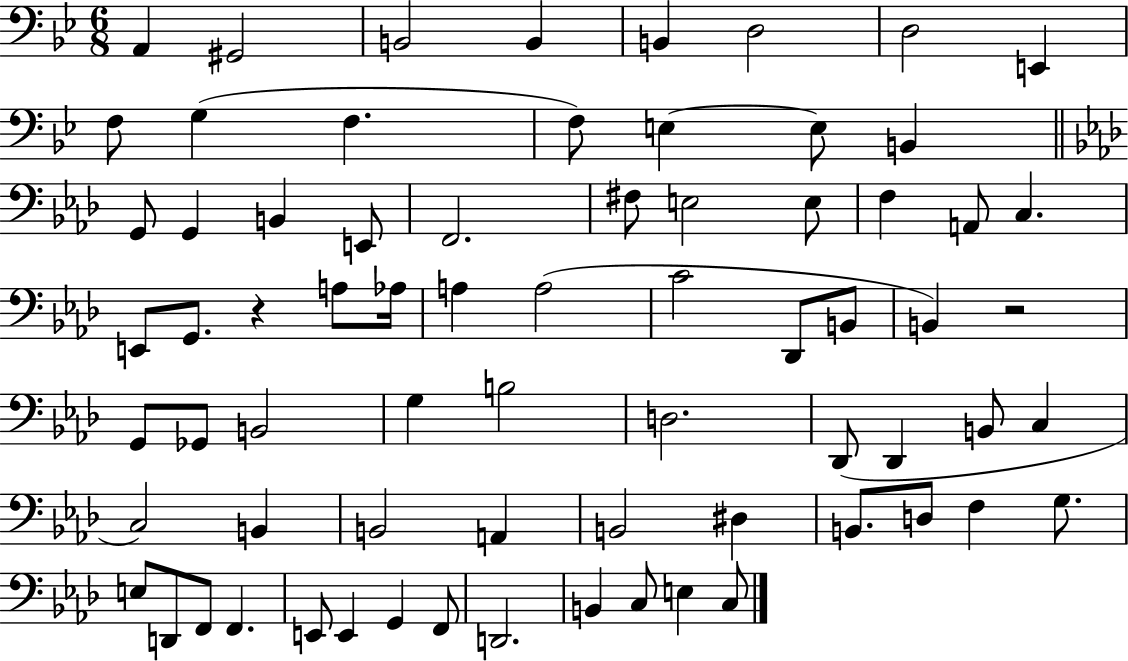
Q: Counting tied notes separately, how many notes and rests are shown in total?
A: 71